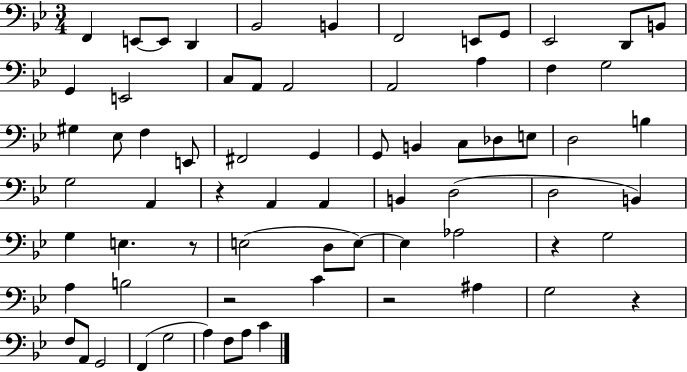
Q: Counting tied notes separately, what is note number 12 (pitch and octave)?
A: B2